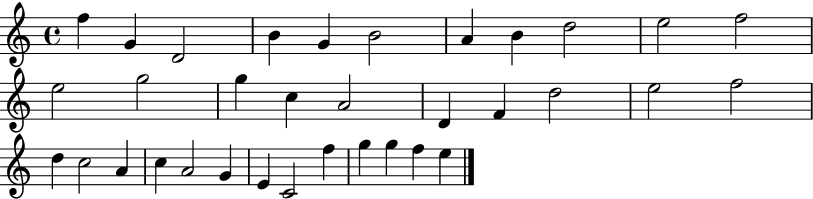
{
  \clef treble
  \time 4/4
  \defaultTimeSignature
  \key c \major
  f''4 g'4 d'2 | b'4 g'4 b'2 | a'4 b'4 d''2 | e''2 f''2 | \break e''2 g''2 | g''4 c''4 a'2 | d'4 f'4 d''2 | e''2 f''2 | \break d''4 c''2 a'4 | c''4 a'2 g'4 | e'4 c'2 f''4 | g''4 g''4 f''4 e''4 | \break \bar "|."
}